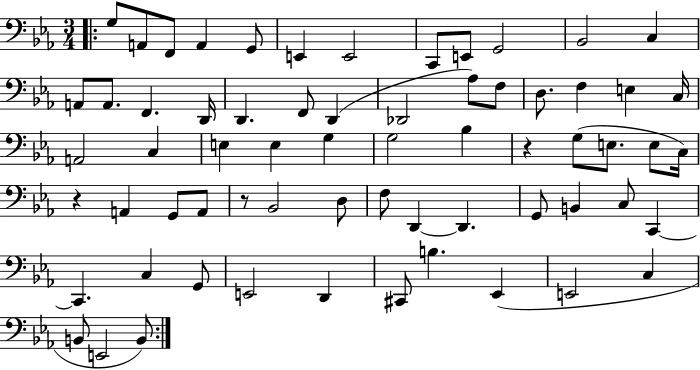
{
  \clef bass
  \numericTimeSignature
  \time 3/4
  \key ees \major
  \repeat volta 2 { \bar ".|:" g8 a,8 f,8 a,4 g,8 | e,4 e,2 | c,8 e,8 g,2 | bes,2 c4 | \break a,8 a,8. f,4. d,16 | d,4. f,8 d,4( | des,2 aes8) f8 | d8. f4 e4 c16 | \break a,2 c4 | e4 e4 g4 | g2 bes4 | r4 g8( e8. e8 c16) | \break r4 a,4 g,8 a,8 | r8 bes,2 d8 | f8 d,4~ d,4. | g,8 b,4 c8 c,4~ | \break c,4. c4 g,8 | e,2 d,4 | cis,8 b4. ees,4( | e,2 c4 | \break b,8 e,2 b,8) | }
}